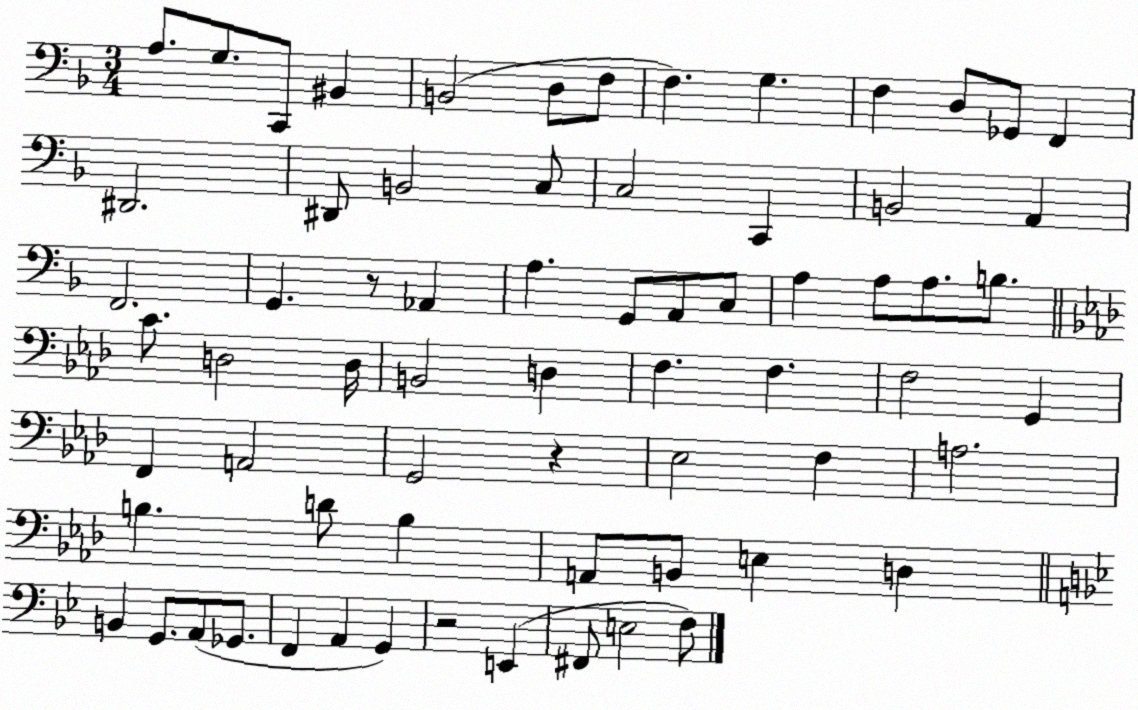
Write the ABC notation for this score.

X:1
T:
M:3/4
L:1/8
K:F clef=bass
A,3/2 G,3/2 C,, ^B,,2 | (=B,,4 D, F, | F,3) G,3 | F,2 D, _G,, F,,2 |
^D,,6 | ^D,, =B,,4 C, | C,4 C,,2 | =B,,4 A,,2 |
F,,6 | G,,3 z _A,,2 | A,3 G,, A,, C, | A,2 A, A,3/2 =B,3/2 ||
K:Ab clef=bass
C3/2 =D,4 =D,/2 | =B,,4 =D,2 | F,3 F,3 | F,4 G,,2 |
F,,2 =A,,4 | G,,4 z2 | E,4 F,2 | =A,6 |
=B,3 =D =B,2 | =A,, =B,, =E,2 =D,2 ||
K:Bb clef=bass
=B,,2 G,,3/2 (A,, _G,,3/2 | F,,2 A,,2 G,,2) | z4 (=E,,2 | ^F,, =E,4 =F,) |]